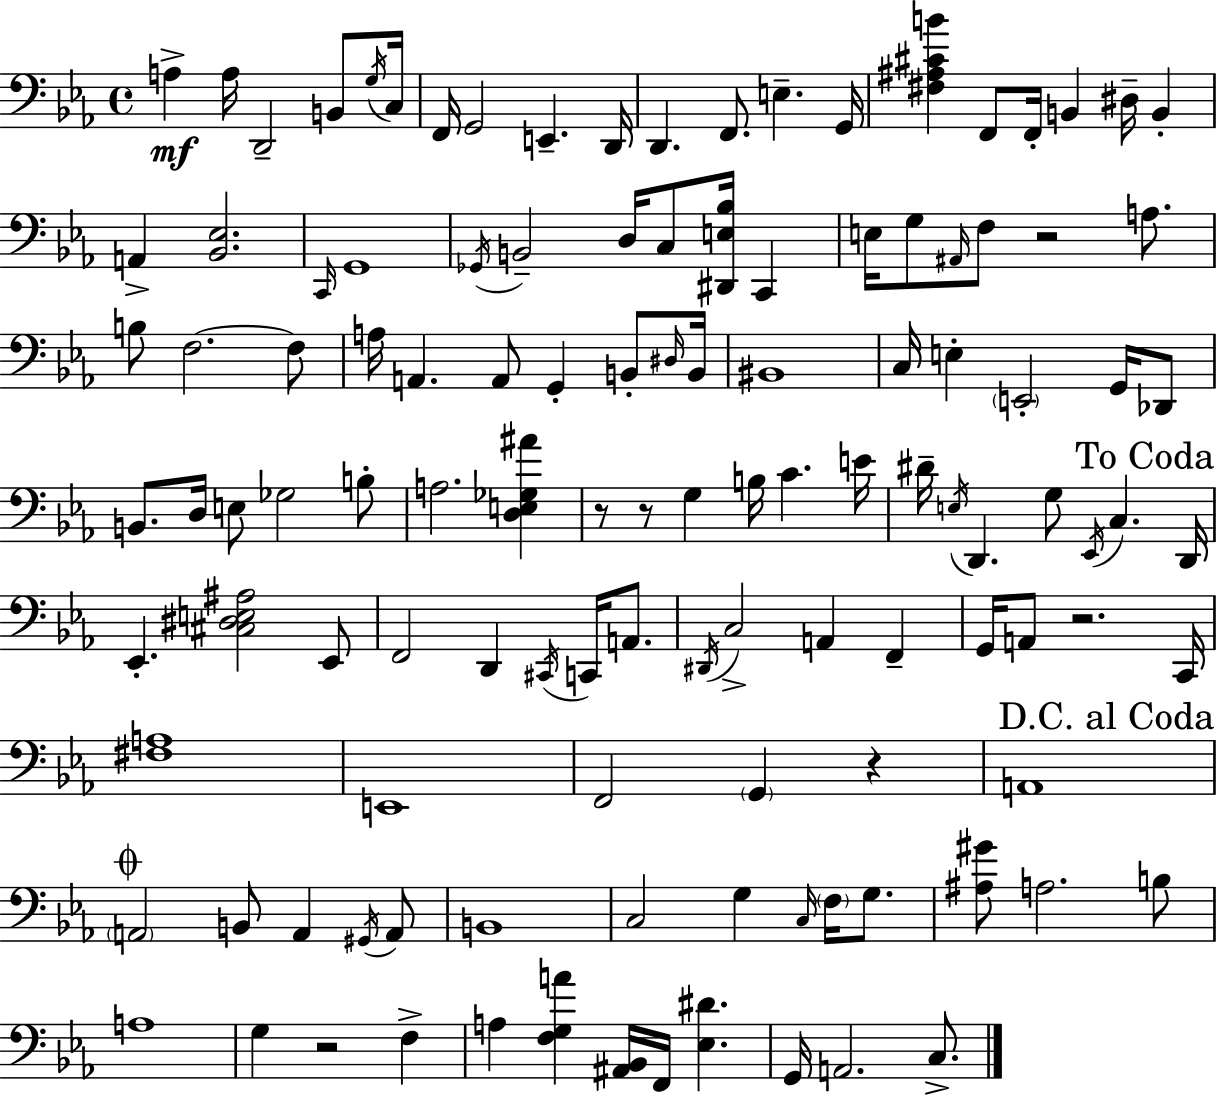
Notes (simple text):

A3/q A3/s D2/h B2/e {G3/s} C3/s F2/s G2/h E2/q. D2/s D2/q. F2/e. E3/q. G2/s [F#3,A#3,C#4,B4]/q F2/e F2/s B2/q D#3/s B2/q A2/q [Bb2,Eb3]/h. {C2/s} G2/w {Gb2/s} B2/h D3/s C3/e [D#2,E3,Bb3]/s C2/q E3/s G3/e {A#2/s} F3/e R/h A3/e. B3/e F3/h. F3/e A3/s A2/q. A2/e G2/q B2/e {D#3/s} B2/s B#2/w C3/s E3/q E2/h G2/s Db2/e B2/e. D3/s E3/e Gb3/h B3/e A3/h. [D3,E3,Gb3,A#4]/q R/e R/e G3/q B3/s C4/q. E4/s D#4/s {E3/s} D2/q. G3/e {Eb2/s} C3/q. D2/s Eb2/q. [C#3,D#3,E3,A#3]/h Eb2/e F2/h D2/q {C#2/s} C2/s A2/e. {D#2/s} C3/h A2/q F2/q G2/s A2/e R/h. C2/s [F#3,A3]/w E2/w F2/h G2/q R/q A2/w A2/h B2/e A2/q {G#2/s} A2/e B2/w C3/h G3/q {C3/s} F3/s G3/e. [A#3,G#4]/e A3/h. B3/e A3/w G3/q R/h F3/q A3/q [F3,G3,A4]/q [A#2,Bb2]/s F2/s [Eb3,D#4]/q. G2/s A2/h. C3/e.